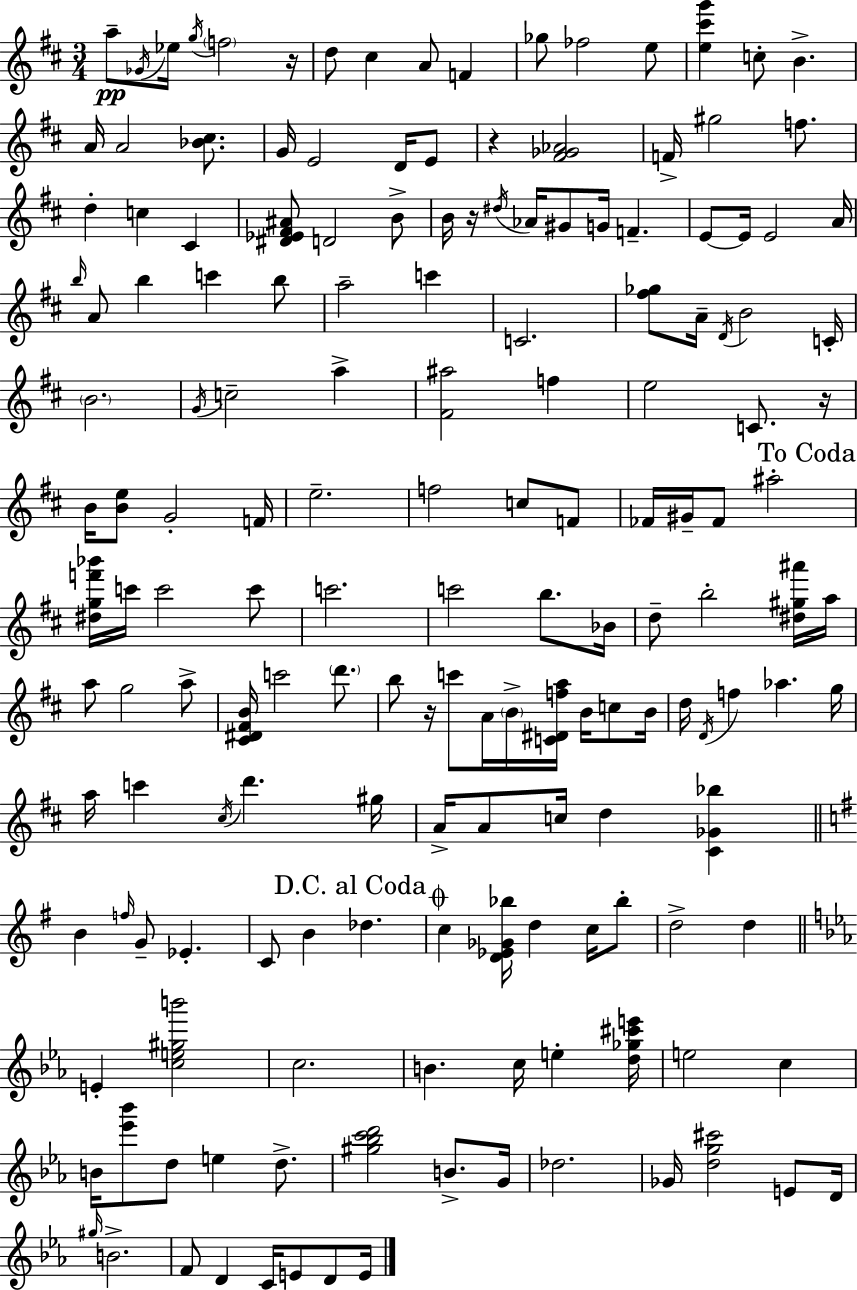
A5/e {Gb4/s} Eb5/s {G5/s} F5/h R/s D5/e C#5/q A4/e F4/q Gb5/e Fb5/h E5/e [E5,C#6,G6]/q C5/e B4/q. A4/s A4/h [Bb4,C#5]/e. G4/s E4/h D4/s E4/e R/q [F#4,Gb4,Ab4]/h F4/s G#5/h F5/e. D5/q C5/q C#4/q [D#4,Eb4,F#4,A#4]/e D4/h B4/e B4/s R/s {D#5/s} Ab4/s G#4/e G4/s F4/q. E4/e E4/s E4/h A4/s {B5/s} A4/e B5/q C6/q B5/e A5/h C6/q C4/h. [F#5,Gb5]/e A4/s {D4/s} B4/h C4/s B4/h. {G4/s} C5/h A5/q [F#4,A#5]/h F5/q E5/h C4/e. R/s B4/s [B4,E5]/e G4/h F4/s E5/h. F5/h C5/e F4/e Fb4/s G#4/s Fb4/e A#5/h [D#5,G5,F6,Bb6]/s C6/s C6/h C6/e C6/h. C6/h B5/e. Bb4/s D5/e B5/h [D#5,G#5,A#6]/s A5/s A5/e G5/h A5/e [C#4,D#4,F#4,B4]/s C6/h D6/e. B5/e R/s C6/e A4/s B4/s [C4,D#4,F5,A5]/s B4/s C5/e B4/s D5/s {D4/s} F5/q Ab5/q. G5/s A5/s C6/q {C#5/s} D6/q. G#5/s A4/s A4/e C5/s D5/q [C#4,Gb4,Bb5]/q B4/q {F5/s} G4/e Eb4/q. C4/e B4/q Db5/q. C5/q [D4,Eb4,Gb4,Bb5]/s D5/q C5/s Bb5/e D5/h D5/q E4/q [C5,E5,G#5,B6]/h C5/h. B4/q. C5/s E5/q [D5,Gb5,C#6,E6]/s E5/h C5/q B4/s [Eb6,Bb6]/e D5/e E5/q D5/e. [G#5,Bb5,C6,D6]/h B4/e. G4/s Db5/h. Gb4/s [D5,G5,C#6]/h E4/e D4/s {G#5/s} B4/h. F4/e D4/q C4/s E4/e D4/e E4/s